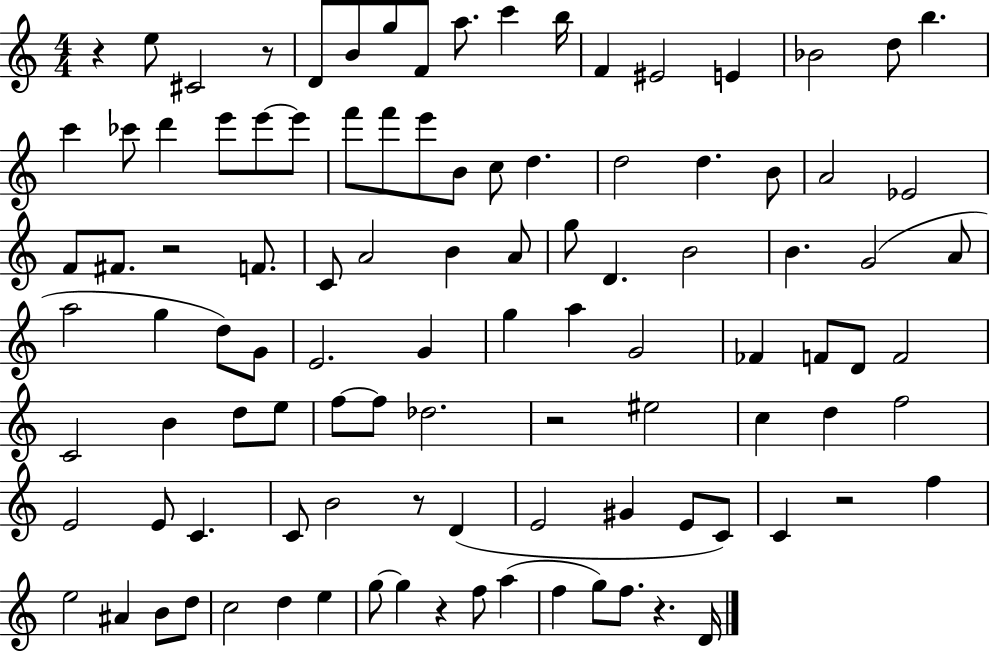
R/q E5/e C#4/h R/e D4/e B4/e G5/e F4/e A5/e. C6/q B5/s F4/q E#4/h E4/q Bb4/h D5/e B5/q. C6/q Cb6/e D6/q E6/e E6/e E6/e F6/e F6/e E6/e B4/e C5/e D5/q. D5/h D5/q. B4/e A4/h Eb4/h F4/e F#4/e. R/h F4/e. C4/e A4/h B4/q A4/e G5/e D4/q. B4/h B4/q. G4/h A4/e A5/h G5/q D5/e G4/e E4/h. G4/q G5/q A5/q G4/h Fb4/q F4/e D4/e F4/h C4/h B4/q D5/e E5/e F5/e F5/e Db5/h. R/h E#5/h C5/q D5/q F5/h E4/h E4/e C4/q. C4/e B4/h R/e D4/q E4/h G#4/q E4/e C4/e C4/q R/h F5/q E5/h A#4/q B4/e D5/e C5/h D5/q E5/q G5/e G5/q R/q F5/e A5/q F5/q G5/e F5/e. R/q. D4/s